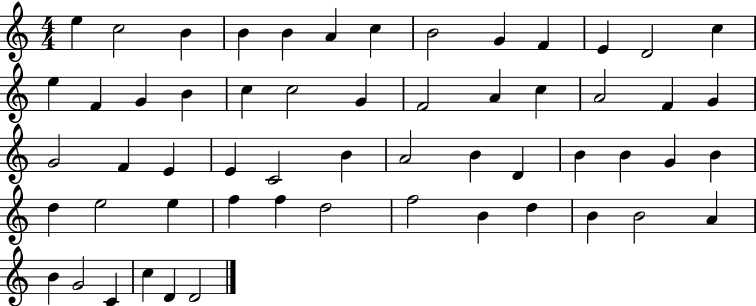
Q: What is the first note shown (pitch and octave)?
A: E5